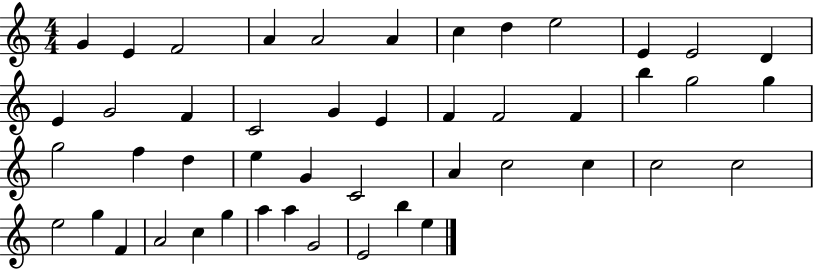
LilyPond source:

{
  \clef treble
  \numericTimeSignature
  \time 4/4
  \key c \major
  g'4 e'4 f'2 | a'4 a'2 a'4 | c''4 d''4 e''2 | e'4 e'2 d'4 | \break e'4 g'2 f'4 | c'2 g'4 e'4 | f'4 f'2 f'4 | b''4 g''2 g''4 | \break g''2 f''4 d''4 | e''4 g'4 c'2 | a'4 c''2 c''4 | c''2 c''2 | \break e''2 g''4 f'4 | a'2 c''4 g''4 | a''4 a''4 g'2 | e'2 b''4 e''4 | \break \bar "|."
}